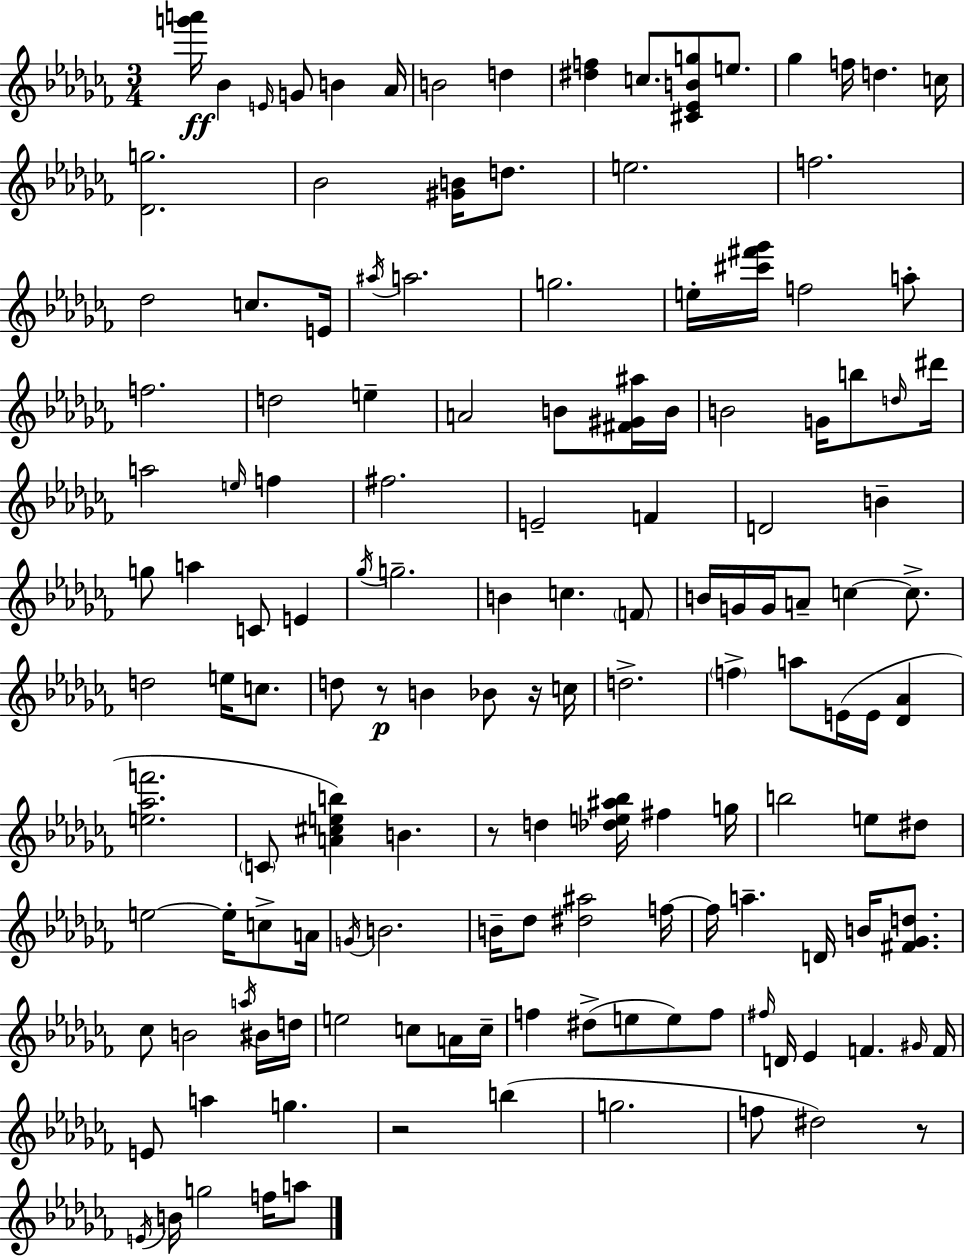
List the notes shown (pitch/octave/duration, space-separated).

[G6,A6]/s Bb4/q {E4/s} G4/e B4/q Ab4/s B4/h D5/q [D#5,F5]/q C5/e. [C#4,Eb4,B4,G5]/e E5/e. Gb5/q F5/s D5/q. C5/s [Db4,G5]/h. Bb4/h [G#4,B4]/s D5/e. E5/h. F5/h. Db5/h C5/e. E4/s {A#5/s} A5/h. G5/h. E5/s [C#6,F#6,Gb6]/s F5/h A5/e F5/h. D5/h E5/q A4/h B4/e [F#4,G#4,A#5]/s B4/s B4/h G4/s B5/e {D5/s} D#6/s A5/h {E5/s} F5/q F#5/h. E4/h F4/q D4/h B4/q G5/e A5/q C4/e E4/q {Gb5/s} G5/h. B4/q C5/q. F4/e B4/s G4/s G4/s A4/e C5/q C5/e. D5/h E5/s C5/e. D5/e R/e B4/q Bb4/e R/s C5/s D5/h. F5/q A5/e E4/s E4/s [Db4,Ab4]/q [E5,Ab5,F6]/h. C4/e [A4,C#5,E5,B5]/q B4/q. R/e D5/q [Db5,E5,A#5,Bb5]/s F#5/q G5/s B5/h E5/e D#5/e E5/h E5/s C5/e A4/s {G4/s} B4/h. B4/s Db5/e [D#5,A#5]/h F5/s F5/s A5/q. D4/s B4/s [F#4,Gb4,D5]/e. Cb5/e B4/h {A5/s} B#4/s D5/s E5/h C5/e A4/s C5/s F5/q D#5/e E5/e E5/e F5/e {F#5/s} D4/s Eb4/q F4/q. {G#4/s} F4/s E4/e A5/q G5/q. R/h B5/q G5/h. F5/e D#5/h R/e {E4/s} B4/s G5/h F5/s A5/e